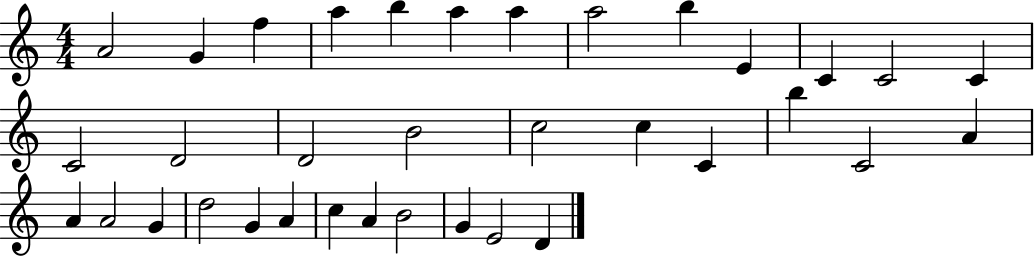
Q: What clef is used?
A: treble